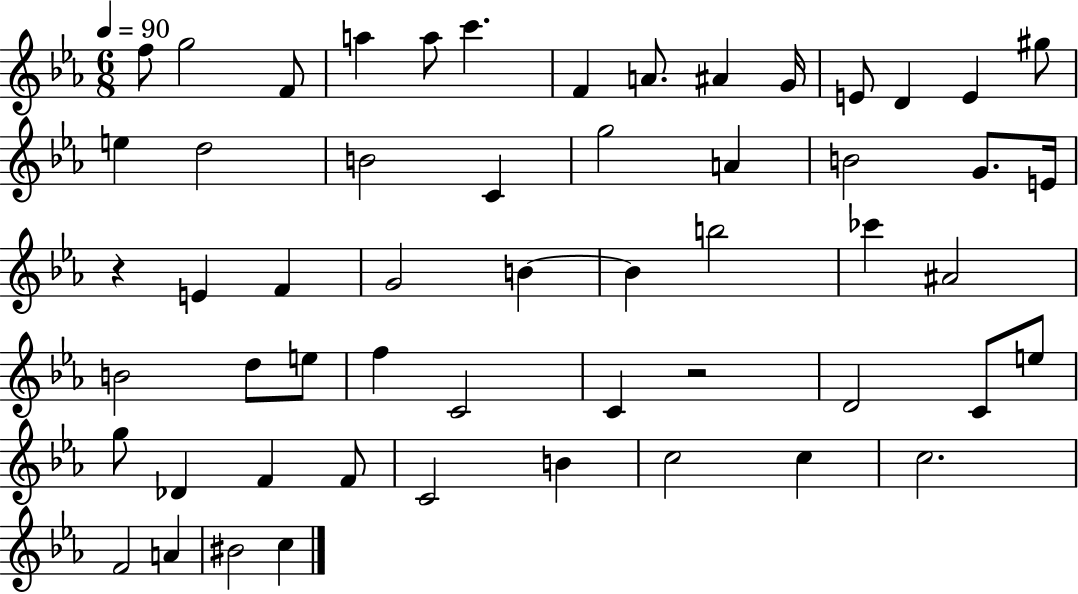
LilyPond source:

{
  \clef treble
  \numericTimeSignature
  \time 6/8
  \key ees \major
  \tempo 4 = 90
  f''8 g''2 f'8 | a''4 a''8 c'''4. | f'4 a'8. ais'4 g'16 | e'8 d'4 e'4 gis''8 | \break e''4 d''2 | b'2 c'4 | g''2 a'4 | b'2 g'8. e'16 | \break r4 e'4 f'4 | g'2 b'4~ | b'4 b''2 | ces'''4 ais'2 | \break b'2 d''8 e''8 | f''4 c'2 | c'4 r2 | d'2 c'8 e''8 | \break g''8 des'4 f'4 f'8 | c'2 b'4 | c''2 c''4 | c''2. | \break f'2 a'4 | bis'2 c''4 | \bar "|."
}